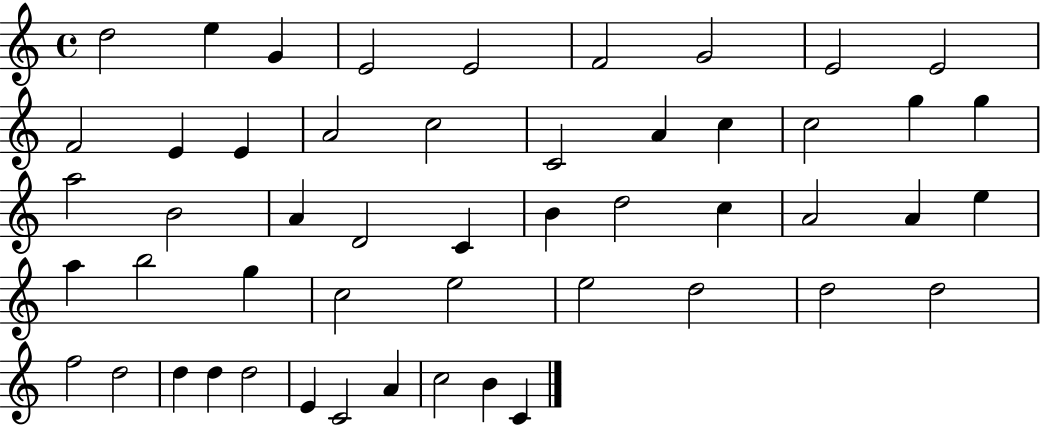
D5/h E5/q G4/q E4/h E4/h F4/h G4/h E4/h E4/h F4/h E4/q E4/q A4/h C5/h C4/h A4/q C5/q C5/h G5/q G5/q A5/h B4/h A4/q D4/h C4/q B4/q D5/h C5/q A4/h A4/q E5/q A5/q B5/h G5/q C5/h E5/h E5/h D5/h D5/h D5/h F5/h D5/h D5/q D5/q D5/h E4/q C4/h A4/q C5/h B4/q C4/q